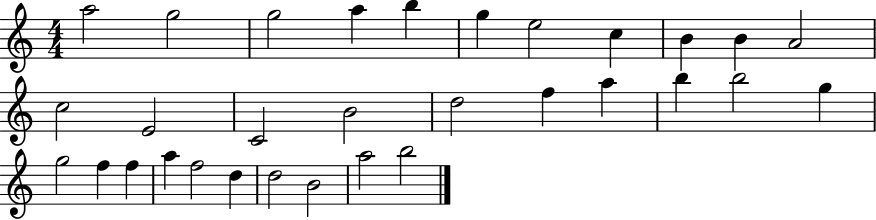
A5/h G5/h G5/h A5/q B5/q G5/q E5/h C5/q B4/q B4/q A4/h C5/h E4/h C4/h B4/h D5/h F5/q A5/q B5/q B5/h G5/q G5/h F5/q F5/q A5/q F5/h D5/q D5/h B4/h A5/h B5/h